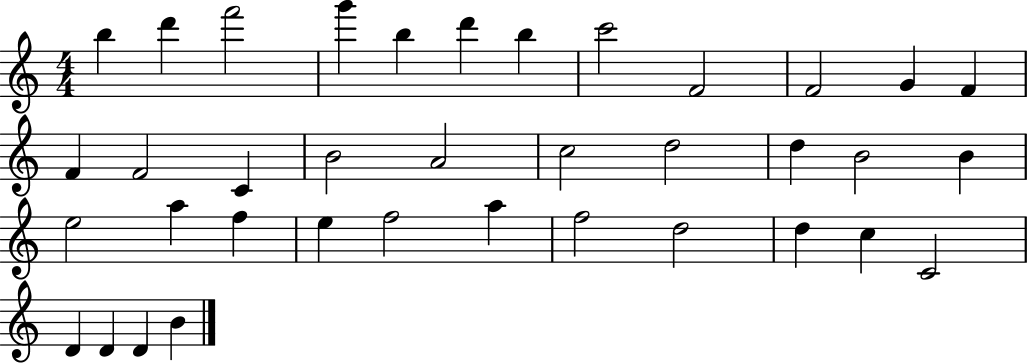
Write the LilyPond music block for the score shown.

{
  \clef treble
  \numericTimeSignature
  \time 4/4
  \key c \major
  b''4 d'''4 f'''2 | g'''4 b''4 d'''4 b''4 | c'''2 f'2 | f'2 g'4 f'4 | \break f'4 f'2 c'4 | b'2 a'2 | c''2 d''2 | d''4 b'2 b'4 | \break e''2 a''4 f''4 | e''4 f''2 a''4 | f''2 d''2 | d''4 c''4 c'2 | \break d'4 d'4 d'4 b'4 | \bar "|."
}